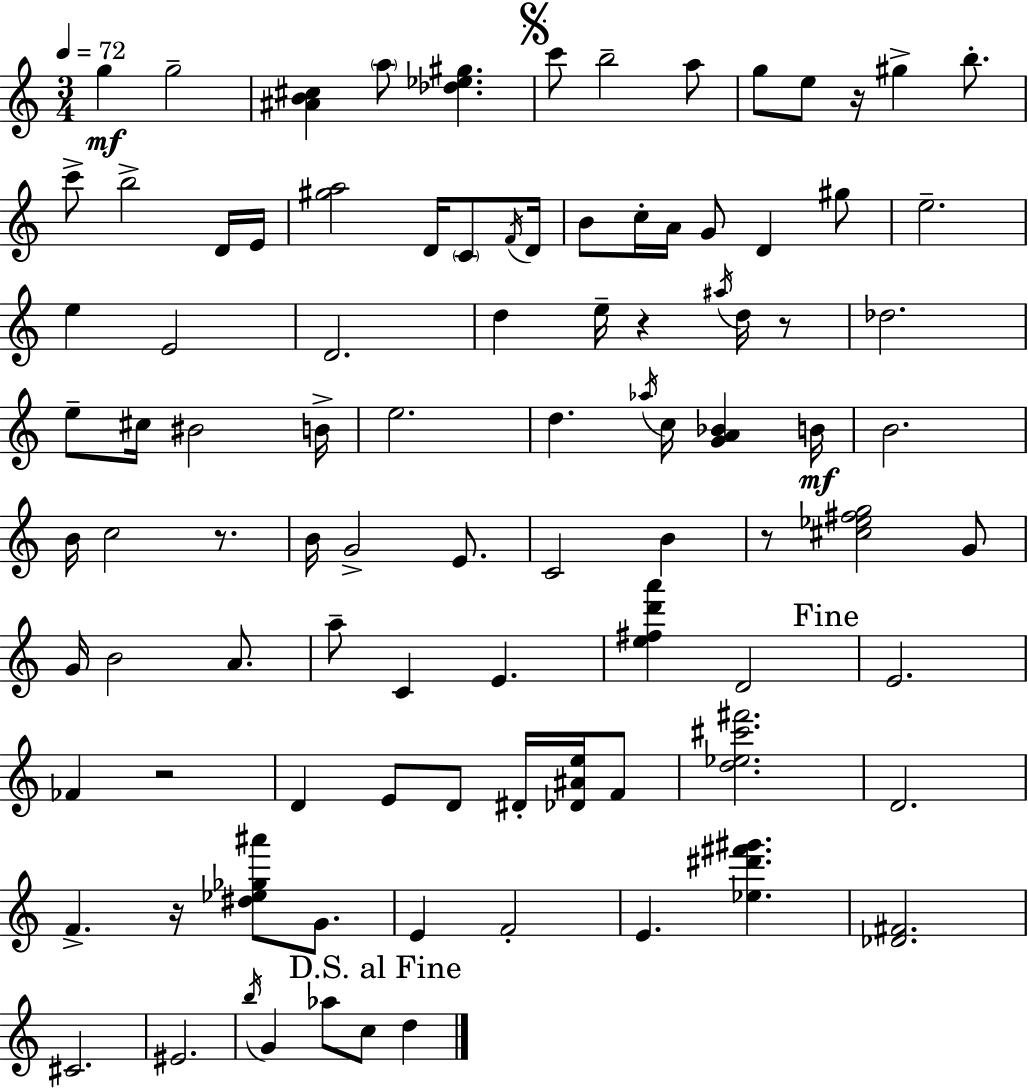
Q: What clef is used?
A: treble